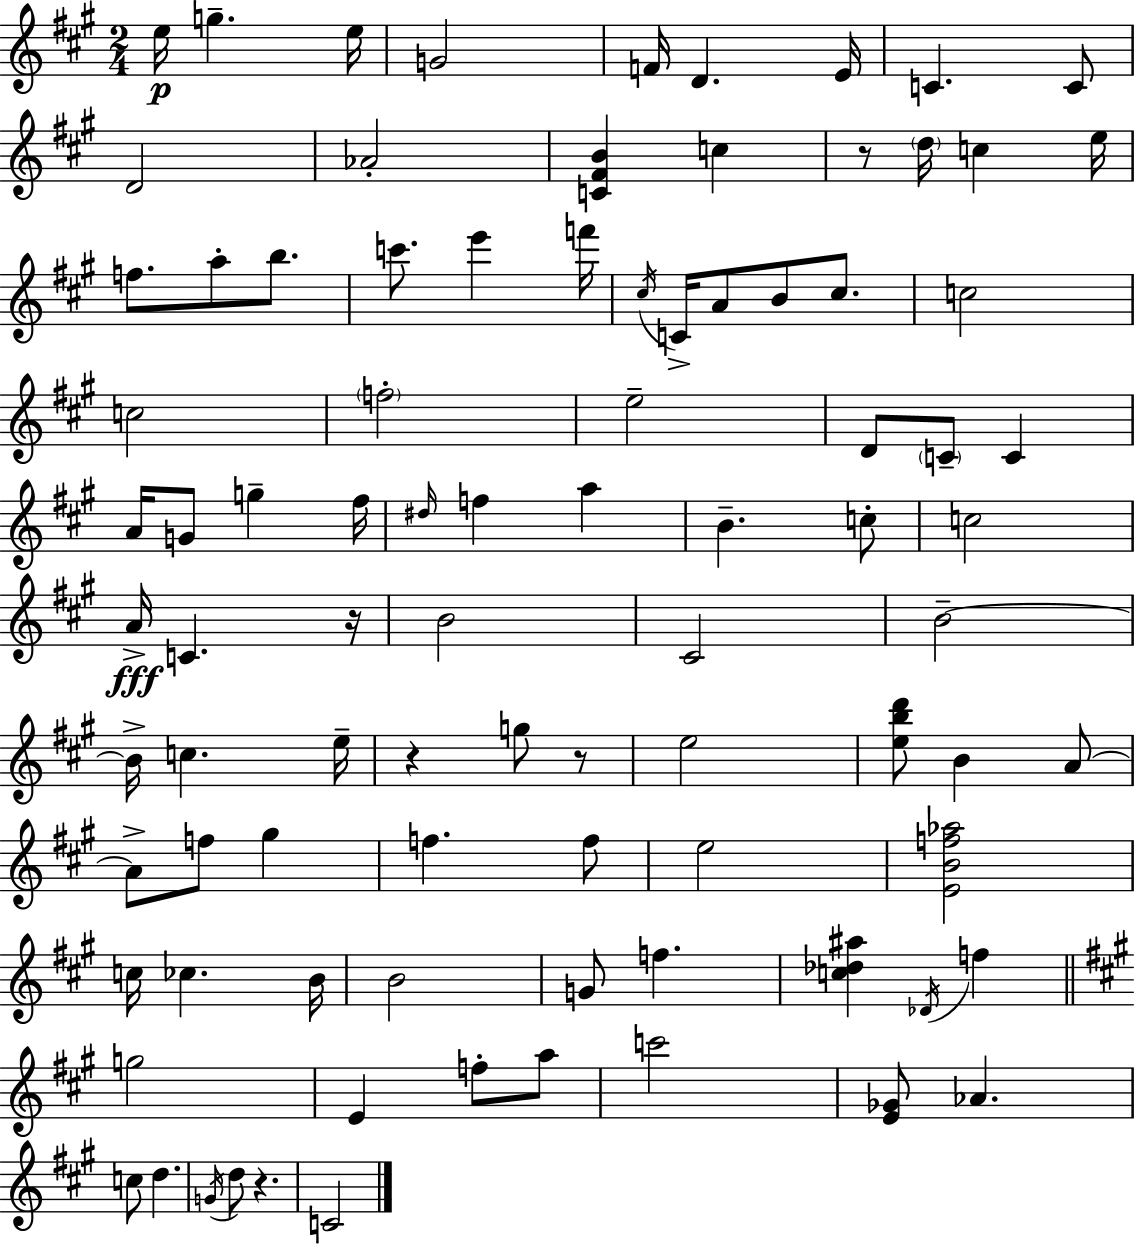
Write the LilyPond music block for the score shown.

{
  \clef treble
  \numericTimeSignature
  \time 2/4
  \key a \major
  e''16\p g''4.-- e''16 | g'2 | f'16 d'4. e'16 | c'4. c'8 | \break d'2 | aes'2-. | <c' fis' b'>4 c''4 | r8 \parenthesize d''16 c''4 e''16 | \break f''8. a''8-. b''8. | c'''8. e'''4 f'''16 | \acciaccatura { cis''16 } c'16-> a'8 b'8 cis''8. | c''2 | \break c''2 | \parenthesize f''2-. | e''2-- | d'8 \parenthesize c'8-- c'4 | \break a'16 g'8 g''4-- fis''16 | \grace { dis''16 } f''4 a''4 | b'4.-- c''8-. | c''2 | \break a'16->\fff c'4. r16 | b'2 | cis'2 | b'2--~ | \break b'16-> c''4. e''16-- | r4 g''8 r8 | e''2 | <e'' b'' d'''>8 b'4 a'8~ | \break a'8-> f''8 gis''4 | f''4. f''8 | e''2 | <e' b' f'' aes''>2 | \break c''16 ces''4. b'16 | b'2 | g'8 f''4. | <c'' des'' ais''>4 \acciaccatura { des'16 } f''4 | \break \bar "||" \break \key a \major g''2 | e'4 f''8-. a''8 | c'''2 | <e' ges'>8 aes'4. | \break c''8 d''4. | \acciaccatura { g'16 } d''8 r4. | c'2 | \bar "|."
}